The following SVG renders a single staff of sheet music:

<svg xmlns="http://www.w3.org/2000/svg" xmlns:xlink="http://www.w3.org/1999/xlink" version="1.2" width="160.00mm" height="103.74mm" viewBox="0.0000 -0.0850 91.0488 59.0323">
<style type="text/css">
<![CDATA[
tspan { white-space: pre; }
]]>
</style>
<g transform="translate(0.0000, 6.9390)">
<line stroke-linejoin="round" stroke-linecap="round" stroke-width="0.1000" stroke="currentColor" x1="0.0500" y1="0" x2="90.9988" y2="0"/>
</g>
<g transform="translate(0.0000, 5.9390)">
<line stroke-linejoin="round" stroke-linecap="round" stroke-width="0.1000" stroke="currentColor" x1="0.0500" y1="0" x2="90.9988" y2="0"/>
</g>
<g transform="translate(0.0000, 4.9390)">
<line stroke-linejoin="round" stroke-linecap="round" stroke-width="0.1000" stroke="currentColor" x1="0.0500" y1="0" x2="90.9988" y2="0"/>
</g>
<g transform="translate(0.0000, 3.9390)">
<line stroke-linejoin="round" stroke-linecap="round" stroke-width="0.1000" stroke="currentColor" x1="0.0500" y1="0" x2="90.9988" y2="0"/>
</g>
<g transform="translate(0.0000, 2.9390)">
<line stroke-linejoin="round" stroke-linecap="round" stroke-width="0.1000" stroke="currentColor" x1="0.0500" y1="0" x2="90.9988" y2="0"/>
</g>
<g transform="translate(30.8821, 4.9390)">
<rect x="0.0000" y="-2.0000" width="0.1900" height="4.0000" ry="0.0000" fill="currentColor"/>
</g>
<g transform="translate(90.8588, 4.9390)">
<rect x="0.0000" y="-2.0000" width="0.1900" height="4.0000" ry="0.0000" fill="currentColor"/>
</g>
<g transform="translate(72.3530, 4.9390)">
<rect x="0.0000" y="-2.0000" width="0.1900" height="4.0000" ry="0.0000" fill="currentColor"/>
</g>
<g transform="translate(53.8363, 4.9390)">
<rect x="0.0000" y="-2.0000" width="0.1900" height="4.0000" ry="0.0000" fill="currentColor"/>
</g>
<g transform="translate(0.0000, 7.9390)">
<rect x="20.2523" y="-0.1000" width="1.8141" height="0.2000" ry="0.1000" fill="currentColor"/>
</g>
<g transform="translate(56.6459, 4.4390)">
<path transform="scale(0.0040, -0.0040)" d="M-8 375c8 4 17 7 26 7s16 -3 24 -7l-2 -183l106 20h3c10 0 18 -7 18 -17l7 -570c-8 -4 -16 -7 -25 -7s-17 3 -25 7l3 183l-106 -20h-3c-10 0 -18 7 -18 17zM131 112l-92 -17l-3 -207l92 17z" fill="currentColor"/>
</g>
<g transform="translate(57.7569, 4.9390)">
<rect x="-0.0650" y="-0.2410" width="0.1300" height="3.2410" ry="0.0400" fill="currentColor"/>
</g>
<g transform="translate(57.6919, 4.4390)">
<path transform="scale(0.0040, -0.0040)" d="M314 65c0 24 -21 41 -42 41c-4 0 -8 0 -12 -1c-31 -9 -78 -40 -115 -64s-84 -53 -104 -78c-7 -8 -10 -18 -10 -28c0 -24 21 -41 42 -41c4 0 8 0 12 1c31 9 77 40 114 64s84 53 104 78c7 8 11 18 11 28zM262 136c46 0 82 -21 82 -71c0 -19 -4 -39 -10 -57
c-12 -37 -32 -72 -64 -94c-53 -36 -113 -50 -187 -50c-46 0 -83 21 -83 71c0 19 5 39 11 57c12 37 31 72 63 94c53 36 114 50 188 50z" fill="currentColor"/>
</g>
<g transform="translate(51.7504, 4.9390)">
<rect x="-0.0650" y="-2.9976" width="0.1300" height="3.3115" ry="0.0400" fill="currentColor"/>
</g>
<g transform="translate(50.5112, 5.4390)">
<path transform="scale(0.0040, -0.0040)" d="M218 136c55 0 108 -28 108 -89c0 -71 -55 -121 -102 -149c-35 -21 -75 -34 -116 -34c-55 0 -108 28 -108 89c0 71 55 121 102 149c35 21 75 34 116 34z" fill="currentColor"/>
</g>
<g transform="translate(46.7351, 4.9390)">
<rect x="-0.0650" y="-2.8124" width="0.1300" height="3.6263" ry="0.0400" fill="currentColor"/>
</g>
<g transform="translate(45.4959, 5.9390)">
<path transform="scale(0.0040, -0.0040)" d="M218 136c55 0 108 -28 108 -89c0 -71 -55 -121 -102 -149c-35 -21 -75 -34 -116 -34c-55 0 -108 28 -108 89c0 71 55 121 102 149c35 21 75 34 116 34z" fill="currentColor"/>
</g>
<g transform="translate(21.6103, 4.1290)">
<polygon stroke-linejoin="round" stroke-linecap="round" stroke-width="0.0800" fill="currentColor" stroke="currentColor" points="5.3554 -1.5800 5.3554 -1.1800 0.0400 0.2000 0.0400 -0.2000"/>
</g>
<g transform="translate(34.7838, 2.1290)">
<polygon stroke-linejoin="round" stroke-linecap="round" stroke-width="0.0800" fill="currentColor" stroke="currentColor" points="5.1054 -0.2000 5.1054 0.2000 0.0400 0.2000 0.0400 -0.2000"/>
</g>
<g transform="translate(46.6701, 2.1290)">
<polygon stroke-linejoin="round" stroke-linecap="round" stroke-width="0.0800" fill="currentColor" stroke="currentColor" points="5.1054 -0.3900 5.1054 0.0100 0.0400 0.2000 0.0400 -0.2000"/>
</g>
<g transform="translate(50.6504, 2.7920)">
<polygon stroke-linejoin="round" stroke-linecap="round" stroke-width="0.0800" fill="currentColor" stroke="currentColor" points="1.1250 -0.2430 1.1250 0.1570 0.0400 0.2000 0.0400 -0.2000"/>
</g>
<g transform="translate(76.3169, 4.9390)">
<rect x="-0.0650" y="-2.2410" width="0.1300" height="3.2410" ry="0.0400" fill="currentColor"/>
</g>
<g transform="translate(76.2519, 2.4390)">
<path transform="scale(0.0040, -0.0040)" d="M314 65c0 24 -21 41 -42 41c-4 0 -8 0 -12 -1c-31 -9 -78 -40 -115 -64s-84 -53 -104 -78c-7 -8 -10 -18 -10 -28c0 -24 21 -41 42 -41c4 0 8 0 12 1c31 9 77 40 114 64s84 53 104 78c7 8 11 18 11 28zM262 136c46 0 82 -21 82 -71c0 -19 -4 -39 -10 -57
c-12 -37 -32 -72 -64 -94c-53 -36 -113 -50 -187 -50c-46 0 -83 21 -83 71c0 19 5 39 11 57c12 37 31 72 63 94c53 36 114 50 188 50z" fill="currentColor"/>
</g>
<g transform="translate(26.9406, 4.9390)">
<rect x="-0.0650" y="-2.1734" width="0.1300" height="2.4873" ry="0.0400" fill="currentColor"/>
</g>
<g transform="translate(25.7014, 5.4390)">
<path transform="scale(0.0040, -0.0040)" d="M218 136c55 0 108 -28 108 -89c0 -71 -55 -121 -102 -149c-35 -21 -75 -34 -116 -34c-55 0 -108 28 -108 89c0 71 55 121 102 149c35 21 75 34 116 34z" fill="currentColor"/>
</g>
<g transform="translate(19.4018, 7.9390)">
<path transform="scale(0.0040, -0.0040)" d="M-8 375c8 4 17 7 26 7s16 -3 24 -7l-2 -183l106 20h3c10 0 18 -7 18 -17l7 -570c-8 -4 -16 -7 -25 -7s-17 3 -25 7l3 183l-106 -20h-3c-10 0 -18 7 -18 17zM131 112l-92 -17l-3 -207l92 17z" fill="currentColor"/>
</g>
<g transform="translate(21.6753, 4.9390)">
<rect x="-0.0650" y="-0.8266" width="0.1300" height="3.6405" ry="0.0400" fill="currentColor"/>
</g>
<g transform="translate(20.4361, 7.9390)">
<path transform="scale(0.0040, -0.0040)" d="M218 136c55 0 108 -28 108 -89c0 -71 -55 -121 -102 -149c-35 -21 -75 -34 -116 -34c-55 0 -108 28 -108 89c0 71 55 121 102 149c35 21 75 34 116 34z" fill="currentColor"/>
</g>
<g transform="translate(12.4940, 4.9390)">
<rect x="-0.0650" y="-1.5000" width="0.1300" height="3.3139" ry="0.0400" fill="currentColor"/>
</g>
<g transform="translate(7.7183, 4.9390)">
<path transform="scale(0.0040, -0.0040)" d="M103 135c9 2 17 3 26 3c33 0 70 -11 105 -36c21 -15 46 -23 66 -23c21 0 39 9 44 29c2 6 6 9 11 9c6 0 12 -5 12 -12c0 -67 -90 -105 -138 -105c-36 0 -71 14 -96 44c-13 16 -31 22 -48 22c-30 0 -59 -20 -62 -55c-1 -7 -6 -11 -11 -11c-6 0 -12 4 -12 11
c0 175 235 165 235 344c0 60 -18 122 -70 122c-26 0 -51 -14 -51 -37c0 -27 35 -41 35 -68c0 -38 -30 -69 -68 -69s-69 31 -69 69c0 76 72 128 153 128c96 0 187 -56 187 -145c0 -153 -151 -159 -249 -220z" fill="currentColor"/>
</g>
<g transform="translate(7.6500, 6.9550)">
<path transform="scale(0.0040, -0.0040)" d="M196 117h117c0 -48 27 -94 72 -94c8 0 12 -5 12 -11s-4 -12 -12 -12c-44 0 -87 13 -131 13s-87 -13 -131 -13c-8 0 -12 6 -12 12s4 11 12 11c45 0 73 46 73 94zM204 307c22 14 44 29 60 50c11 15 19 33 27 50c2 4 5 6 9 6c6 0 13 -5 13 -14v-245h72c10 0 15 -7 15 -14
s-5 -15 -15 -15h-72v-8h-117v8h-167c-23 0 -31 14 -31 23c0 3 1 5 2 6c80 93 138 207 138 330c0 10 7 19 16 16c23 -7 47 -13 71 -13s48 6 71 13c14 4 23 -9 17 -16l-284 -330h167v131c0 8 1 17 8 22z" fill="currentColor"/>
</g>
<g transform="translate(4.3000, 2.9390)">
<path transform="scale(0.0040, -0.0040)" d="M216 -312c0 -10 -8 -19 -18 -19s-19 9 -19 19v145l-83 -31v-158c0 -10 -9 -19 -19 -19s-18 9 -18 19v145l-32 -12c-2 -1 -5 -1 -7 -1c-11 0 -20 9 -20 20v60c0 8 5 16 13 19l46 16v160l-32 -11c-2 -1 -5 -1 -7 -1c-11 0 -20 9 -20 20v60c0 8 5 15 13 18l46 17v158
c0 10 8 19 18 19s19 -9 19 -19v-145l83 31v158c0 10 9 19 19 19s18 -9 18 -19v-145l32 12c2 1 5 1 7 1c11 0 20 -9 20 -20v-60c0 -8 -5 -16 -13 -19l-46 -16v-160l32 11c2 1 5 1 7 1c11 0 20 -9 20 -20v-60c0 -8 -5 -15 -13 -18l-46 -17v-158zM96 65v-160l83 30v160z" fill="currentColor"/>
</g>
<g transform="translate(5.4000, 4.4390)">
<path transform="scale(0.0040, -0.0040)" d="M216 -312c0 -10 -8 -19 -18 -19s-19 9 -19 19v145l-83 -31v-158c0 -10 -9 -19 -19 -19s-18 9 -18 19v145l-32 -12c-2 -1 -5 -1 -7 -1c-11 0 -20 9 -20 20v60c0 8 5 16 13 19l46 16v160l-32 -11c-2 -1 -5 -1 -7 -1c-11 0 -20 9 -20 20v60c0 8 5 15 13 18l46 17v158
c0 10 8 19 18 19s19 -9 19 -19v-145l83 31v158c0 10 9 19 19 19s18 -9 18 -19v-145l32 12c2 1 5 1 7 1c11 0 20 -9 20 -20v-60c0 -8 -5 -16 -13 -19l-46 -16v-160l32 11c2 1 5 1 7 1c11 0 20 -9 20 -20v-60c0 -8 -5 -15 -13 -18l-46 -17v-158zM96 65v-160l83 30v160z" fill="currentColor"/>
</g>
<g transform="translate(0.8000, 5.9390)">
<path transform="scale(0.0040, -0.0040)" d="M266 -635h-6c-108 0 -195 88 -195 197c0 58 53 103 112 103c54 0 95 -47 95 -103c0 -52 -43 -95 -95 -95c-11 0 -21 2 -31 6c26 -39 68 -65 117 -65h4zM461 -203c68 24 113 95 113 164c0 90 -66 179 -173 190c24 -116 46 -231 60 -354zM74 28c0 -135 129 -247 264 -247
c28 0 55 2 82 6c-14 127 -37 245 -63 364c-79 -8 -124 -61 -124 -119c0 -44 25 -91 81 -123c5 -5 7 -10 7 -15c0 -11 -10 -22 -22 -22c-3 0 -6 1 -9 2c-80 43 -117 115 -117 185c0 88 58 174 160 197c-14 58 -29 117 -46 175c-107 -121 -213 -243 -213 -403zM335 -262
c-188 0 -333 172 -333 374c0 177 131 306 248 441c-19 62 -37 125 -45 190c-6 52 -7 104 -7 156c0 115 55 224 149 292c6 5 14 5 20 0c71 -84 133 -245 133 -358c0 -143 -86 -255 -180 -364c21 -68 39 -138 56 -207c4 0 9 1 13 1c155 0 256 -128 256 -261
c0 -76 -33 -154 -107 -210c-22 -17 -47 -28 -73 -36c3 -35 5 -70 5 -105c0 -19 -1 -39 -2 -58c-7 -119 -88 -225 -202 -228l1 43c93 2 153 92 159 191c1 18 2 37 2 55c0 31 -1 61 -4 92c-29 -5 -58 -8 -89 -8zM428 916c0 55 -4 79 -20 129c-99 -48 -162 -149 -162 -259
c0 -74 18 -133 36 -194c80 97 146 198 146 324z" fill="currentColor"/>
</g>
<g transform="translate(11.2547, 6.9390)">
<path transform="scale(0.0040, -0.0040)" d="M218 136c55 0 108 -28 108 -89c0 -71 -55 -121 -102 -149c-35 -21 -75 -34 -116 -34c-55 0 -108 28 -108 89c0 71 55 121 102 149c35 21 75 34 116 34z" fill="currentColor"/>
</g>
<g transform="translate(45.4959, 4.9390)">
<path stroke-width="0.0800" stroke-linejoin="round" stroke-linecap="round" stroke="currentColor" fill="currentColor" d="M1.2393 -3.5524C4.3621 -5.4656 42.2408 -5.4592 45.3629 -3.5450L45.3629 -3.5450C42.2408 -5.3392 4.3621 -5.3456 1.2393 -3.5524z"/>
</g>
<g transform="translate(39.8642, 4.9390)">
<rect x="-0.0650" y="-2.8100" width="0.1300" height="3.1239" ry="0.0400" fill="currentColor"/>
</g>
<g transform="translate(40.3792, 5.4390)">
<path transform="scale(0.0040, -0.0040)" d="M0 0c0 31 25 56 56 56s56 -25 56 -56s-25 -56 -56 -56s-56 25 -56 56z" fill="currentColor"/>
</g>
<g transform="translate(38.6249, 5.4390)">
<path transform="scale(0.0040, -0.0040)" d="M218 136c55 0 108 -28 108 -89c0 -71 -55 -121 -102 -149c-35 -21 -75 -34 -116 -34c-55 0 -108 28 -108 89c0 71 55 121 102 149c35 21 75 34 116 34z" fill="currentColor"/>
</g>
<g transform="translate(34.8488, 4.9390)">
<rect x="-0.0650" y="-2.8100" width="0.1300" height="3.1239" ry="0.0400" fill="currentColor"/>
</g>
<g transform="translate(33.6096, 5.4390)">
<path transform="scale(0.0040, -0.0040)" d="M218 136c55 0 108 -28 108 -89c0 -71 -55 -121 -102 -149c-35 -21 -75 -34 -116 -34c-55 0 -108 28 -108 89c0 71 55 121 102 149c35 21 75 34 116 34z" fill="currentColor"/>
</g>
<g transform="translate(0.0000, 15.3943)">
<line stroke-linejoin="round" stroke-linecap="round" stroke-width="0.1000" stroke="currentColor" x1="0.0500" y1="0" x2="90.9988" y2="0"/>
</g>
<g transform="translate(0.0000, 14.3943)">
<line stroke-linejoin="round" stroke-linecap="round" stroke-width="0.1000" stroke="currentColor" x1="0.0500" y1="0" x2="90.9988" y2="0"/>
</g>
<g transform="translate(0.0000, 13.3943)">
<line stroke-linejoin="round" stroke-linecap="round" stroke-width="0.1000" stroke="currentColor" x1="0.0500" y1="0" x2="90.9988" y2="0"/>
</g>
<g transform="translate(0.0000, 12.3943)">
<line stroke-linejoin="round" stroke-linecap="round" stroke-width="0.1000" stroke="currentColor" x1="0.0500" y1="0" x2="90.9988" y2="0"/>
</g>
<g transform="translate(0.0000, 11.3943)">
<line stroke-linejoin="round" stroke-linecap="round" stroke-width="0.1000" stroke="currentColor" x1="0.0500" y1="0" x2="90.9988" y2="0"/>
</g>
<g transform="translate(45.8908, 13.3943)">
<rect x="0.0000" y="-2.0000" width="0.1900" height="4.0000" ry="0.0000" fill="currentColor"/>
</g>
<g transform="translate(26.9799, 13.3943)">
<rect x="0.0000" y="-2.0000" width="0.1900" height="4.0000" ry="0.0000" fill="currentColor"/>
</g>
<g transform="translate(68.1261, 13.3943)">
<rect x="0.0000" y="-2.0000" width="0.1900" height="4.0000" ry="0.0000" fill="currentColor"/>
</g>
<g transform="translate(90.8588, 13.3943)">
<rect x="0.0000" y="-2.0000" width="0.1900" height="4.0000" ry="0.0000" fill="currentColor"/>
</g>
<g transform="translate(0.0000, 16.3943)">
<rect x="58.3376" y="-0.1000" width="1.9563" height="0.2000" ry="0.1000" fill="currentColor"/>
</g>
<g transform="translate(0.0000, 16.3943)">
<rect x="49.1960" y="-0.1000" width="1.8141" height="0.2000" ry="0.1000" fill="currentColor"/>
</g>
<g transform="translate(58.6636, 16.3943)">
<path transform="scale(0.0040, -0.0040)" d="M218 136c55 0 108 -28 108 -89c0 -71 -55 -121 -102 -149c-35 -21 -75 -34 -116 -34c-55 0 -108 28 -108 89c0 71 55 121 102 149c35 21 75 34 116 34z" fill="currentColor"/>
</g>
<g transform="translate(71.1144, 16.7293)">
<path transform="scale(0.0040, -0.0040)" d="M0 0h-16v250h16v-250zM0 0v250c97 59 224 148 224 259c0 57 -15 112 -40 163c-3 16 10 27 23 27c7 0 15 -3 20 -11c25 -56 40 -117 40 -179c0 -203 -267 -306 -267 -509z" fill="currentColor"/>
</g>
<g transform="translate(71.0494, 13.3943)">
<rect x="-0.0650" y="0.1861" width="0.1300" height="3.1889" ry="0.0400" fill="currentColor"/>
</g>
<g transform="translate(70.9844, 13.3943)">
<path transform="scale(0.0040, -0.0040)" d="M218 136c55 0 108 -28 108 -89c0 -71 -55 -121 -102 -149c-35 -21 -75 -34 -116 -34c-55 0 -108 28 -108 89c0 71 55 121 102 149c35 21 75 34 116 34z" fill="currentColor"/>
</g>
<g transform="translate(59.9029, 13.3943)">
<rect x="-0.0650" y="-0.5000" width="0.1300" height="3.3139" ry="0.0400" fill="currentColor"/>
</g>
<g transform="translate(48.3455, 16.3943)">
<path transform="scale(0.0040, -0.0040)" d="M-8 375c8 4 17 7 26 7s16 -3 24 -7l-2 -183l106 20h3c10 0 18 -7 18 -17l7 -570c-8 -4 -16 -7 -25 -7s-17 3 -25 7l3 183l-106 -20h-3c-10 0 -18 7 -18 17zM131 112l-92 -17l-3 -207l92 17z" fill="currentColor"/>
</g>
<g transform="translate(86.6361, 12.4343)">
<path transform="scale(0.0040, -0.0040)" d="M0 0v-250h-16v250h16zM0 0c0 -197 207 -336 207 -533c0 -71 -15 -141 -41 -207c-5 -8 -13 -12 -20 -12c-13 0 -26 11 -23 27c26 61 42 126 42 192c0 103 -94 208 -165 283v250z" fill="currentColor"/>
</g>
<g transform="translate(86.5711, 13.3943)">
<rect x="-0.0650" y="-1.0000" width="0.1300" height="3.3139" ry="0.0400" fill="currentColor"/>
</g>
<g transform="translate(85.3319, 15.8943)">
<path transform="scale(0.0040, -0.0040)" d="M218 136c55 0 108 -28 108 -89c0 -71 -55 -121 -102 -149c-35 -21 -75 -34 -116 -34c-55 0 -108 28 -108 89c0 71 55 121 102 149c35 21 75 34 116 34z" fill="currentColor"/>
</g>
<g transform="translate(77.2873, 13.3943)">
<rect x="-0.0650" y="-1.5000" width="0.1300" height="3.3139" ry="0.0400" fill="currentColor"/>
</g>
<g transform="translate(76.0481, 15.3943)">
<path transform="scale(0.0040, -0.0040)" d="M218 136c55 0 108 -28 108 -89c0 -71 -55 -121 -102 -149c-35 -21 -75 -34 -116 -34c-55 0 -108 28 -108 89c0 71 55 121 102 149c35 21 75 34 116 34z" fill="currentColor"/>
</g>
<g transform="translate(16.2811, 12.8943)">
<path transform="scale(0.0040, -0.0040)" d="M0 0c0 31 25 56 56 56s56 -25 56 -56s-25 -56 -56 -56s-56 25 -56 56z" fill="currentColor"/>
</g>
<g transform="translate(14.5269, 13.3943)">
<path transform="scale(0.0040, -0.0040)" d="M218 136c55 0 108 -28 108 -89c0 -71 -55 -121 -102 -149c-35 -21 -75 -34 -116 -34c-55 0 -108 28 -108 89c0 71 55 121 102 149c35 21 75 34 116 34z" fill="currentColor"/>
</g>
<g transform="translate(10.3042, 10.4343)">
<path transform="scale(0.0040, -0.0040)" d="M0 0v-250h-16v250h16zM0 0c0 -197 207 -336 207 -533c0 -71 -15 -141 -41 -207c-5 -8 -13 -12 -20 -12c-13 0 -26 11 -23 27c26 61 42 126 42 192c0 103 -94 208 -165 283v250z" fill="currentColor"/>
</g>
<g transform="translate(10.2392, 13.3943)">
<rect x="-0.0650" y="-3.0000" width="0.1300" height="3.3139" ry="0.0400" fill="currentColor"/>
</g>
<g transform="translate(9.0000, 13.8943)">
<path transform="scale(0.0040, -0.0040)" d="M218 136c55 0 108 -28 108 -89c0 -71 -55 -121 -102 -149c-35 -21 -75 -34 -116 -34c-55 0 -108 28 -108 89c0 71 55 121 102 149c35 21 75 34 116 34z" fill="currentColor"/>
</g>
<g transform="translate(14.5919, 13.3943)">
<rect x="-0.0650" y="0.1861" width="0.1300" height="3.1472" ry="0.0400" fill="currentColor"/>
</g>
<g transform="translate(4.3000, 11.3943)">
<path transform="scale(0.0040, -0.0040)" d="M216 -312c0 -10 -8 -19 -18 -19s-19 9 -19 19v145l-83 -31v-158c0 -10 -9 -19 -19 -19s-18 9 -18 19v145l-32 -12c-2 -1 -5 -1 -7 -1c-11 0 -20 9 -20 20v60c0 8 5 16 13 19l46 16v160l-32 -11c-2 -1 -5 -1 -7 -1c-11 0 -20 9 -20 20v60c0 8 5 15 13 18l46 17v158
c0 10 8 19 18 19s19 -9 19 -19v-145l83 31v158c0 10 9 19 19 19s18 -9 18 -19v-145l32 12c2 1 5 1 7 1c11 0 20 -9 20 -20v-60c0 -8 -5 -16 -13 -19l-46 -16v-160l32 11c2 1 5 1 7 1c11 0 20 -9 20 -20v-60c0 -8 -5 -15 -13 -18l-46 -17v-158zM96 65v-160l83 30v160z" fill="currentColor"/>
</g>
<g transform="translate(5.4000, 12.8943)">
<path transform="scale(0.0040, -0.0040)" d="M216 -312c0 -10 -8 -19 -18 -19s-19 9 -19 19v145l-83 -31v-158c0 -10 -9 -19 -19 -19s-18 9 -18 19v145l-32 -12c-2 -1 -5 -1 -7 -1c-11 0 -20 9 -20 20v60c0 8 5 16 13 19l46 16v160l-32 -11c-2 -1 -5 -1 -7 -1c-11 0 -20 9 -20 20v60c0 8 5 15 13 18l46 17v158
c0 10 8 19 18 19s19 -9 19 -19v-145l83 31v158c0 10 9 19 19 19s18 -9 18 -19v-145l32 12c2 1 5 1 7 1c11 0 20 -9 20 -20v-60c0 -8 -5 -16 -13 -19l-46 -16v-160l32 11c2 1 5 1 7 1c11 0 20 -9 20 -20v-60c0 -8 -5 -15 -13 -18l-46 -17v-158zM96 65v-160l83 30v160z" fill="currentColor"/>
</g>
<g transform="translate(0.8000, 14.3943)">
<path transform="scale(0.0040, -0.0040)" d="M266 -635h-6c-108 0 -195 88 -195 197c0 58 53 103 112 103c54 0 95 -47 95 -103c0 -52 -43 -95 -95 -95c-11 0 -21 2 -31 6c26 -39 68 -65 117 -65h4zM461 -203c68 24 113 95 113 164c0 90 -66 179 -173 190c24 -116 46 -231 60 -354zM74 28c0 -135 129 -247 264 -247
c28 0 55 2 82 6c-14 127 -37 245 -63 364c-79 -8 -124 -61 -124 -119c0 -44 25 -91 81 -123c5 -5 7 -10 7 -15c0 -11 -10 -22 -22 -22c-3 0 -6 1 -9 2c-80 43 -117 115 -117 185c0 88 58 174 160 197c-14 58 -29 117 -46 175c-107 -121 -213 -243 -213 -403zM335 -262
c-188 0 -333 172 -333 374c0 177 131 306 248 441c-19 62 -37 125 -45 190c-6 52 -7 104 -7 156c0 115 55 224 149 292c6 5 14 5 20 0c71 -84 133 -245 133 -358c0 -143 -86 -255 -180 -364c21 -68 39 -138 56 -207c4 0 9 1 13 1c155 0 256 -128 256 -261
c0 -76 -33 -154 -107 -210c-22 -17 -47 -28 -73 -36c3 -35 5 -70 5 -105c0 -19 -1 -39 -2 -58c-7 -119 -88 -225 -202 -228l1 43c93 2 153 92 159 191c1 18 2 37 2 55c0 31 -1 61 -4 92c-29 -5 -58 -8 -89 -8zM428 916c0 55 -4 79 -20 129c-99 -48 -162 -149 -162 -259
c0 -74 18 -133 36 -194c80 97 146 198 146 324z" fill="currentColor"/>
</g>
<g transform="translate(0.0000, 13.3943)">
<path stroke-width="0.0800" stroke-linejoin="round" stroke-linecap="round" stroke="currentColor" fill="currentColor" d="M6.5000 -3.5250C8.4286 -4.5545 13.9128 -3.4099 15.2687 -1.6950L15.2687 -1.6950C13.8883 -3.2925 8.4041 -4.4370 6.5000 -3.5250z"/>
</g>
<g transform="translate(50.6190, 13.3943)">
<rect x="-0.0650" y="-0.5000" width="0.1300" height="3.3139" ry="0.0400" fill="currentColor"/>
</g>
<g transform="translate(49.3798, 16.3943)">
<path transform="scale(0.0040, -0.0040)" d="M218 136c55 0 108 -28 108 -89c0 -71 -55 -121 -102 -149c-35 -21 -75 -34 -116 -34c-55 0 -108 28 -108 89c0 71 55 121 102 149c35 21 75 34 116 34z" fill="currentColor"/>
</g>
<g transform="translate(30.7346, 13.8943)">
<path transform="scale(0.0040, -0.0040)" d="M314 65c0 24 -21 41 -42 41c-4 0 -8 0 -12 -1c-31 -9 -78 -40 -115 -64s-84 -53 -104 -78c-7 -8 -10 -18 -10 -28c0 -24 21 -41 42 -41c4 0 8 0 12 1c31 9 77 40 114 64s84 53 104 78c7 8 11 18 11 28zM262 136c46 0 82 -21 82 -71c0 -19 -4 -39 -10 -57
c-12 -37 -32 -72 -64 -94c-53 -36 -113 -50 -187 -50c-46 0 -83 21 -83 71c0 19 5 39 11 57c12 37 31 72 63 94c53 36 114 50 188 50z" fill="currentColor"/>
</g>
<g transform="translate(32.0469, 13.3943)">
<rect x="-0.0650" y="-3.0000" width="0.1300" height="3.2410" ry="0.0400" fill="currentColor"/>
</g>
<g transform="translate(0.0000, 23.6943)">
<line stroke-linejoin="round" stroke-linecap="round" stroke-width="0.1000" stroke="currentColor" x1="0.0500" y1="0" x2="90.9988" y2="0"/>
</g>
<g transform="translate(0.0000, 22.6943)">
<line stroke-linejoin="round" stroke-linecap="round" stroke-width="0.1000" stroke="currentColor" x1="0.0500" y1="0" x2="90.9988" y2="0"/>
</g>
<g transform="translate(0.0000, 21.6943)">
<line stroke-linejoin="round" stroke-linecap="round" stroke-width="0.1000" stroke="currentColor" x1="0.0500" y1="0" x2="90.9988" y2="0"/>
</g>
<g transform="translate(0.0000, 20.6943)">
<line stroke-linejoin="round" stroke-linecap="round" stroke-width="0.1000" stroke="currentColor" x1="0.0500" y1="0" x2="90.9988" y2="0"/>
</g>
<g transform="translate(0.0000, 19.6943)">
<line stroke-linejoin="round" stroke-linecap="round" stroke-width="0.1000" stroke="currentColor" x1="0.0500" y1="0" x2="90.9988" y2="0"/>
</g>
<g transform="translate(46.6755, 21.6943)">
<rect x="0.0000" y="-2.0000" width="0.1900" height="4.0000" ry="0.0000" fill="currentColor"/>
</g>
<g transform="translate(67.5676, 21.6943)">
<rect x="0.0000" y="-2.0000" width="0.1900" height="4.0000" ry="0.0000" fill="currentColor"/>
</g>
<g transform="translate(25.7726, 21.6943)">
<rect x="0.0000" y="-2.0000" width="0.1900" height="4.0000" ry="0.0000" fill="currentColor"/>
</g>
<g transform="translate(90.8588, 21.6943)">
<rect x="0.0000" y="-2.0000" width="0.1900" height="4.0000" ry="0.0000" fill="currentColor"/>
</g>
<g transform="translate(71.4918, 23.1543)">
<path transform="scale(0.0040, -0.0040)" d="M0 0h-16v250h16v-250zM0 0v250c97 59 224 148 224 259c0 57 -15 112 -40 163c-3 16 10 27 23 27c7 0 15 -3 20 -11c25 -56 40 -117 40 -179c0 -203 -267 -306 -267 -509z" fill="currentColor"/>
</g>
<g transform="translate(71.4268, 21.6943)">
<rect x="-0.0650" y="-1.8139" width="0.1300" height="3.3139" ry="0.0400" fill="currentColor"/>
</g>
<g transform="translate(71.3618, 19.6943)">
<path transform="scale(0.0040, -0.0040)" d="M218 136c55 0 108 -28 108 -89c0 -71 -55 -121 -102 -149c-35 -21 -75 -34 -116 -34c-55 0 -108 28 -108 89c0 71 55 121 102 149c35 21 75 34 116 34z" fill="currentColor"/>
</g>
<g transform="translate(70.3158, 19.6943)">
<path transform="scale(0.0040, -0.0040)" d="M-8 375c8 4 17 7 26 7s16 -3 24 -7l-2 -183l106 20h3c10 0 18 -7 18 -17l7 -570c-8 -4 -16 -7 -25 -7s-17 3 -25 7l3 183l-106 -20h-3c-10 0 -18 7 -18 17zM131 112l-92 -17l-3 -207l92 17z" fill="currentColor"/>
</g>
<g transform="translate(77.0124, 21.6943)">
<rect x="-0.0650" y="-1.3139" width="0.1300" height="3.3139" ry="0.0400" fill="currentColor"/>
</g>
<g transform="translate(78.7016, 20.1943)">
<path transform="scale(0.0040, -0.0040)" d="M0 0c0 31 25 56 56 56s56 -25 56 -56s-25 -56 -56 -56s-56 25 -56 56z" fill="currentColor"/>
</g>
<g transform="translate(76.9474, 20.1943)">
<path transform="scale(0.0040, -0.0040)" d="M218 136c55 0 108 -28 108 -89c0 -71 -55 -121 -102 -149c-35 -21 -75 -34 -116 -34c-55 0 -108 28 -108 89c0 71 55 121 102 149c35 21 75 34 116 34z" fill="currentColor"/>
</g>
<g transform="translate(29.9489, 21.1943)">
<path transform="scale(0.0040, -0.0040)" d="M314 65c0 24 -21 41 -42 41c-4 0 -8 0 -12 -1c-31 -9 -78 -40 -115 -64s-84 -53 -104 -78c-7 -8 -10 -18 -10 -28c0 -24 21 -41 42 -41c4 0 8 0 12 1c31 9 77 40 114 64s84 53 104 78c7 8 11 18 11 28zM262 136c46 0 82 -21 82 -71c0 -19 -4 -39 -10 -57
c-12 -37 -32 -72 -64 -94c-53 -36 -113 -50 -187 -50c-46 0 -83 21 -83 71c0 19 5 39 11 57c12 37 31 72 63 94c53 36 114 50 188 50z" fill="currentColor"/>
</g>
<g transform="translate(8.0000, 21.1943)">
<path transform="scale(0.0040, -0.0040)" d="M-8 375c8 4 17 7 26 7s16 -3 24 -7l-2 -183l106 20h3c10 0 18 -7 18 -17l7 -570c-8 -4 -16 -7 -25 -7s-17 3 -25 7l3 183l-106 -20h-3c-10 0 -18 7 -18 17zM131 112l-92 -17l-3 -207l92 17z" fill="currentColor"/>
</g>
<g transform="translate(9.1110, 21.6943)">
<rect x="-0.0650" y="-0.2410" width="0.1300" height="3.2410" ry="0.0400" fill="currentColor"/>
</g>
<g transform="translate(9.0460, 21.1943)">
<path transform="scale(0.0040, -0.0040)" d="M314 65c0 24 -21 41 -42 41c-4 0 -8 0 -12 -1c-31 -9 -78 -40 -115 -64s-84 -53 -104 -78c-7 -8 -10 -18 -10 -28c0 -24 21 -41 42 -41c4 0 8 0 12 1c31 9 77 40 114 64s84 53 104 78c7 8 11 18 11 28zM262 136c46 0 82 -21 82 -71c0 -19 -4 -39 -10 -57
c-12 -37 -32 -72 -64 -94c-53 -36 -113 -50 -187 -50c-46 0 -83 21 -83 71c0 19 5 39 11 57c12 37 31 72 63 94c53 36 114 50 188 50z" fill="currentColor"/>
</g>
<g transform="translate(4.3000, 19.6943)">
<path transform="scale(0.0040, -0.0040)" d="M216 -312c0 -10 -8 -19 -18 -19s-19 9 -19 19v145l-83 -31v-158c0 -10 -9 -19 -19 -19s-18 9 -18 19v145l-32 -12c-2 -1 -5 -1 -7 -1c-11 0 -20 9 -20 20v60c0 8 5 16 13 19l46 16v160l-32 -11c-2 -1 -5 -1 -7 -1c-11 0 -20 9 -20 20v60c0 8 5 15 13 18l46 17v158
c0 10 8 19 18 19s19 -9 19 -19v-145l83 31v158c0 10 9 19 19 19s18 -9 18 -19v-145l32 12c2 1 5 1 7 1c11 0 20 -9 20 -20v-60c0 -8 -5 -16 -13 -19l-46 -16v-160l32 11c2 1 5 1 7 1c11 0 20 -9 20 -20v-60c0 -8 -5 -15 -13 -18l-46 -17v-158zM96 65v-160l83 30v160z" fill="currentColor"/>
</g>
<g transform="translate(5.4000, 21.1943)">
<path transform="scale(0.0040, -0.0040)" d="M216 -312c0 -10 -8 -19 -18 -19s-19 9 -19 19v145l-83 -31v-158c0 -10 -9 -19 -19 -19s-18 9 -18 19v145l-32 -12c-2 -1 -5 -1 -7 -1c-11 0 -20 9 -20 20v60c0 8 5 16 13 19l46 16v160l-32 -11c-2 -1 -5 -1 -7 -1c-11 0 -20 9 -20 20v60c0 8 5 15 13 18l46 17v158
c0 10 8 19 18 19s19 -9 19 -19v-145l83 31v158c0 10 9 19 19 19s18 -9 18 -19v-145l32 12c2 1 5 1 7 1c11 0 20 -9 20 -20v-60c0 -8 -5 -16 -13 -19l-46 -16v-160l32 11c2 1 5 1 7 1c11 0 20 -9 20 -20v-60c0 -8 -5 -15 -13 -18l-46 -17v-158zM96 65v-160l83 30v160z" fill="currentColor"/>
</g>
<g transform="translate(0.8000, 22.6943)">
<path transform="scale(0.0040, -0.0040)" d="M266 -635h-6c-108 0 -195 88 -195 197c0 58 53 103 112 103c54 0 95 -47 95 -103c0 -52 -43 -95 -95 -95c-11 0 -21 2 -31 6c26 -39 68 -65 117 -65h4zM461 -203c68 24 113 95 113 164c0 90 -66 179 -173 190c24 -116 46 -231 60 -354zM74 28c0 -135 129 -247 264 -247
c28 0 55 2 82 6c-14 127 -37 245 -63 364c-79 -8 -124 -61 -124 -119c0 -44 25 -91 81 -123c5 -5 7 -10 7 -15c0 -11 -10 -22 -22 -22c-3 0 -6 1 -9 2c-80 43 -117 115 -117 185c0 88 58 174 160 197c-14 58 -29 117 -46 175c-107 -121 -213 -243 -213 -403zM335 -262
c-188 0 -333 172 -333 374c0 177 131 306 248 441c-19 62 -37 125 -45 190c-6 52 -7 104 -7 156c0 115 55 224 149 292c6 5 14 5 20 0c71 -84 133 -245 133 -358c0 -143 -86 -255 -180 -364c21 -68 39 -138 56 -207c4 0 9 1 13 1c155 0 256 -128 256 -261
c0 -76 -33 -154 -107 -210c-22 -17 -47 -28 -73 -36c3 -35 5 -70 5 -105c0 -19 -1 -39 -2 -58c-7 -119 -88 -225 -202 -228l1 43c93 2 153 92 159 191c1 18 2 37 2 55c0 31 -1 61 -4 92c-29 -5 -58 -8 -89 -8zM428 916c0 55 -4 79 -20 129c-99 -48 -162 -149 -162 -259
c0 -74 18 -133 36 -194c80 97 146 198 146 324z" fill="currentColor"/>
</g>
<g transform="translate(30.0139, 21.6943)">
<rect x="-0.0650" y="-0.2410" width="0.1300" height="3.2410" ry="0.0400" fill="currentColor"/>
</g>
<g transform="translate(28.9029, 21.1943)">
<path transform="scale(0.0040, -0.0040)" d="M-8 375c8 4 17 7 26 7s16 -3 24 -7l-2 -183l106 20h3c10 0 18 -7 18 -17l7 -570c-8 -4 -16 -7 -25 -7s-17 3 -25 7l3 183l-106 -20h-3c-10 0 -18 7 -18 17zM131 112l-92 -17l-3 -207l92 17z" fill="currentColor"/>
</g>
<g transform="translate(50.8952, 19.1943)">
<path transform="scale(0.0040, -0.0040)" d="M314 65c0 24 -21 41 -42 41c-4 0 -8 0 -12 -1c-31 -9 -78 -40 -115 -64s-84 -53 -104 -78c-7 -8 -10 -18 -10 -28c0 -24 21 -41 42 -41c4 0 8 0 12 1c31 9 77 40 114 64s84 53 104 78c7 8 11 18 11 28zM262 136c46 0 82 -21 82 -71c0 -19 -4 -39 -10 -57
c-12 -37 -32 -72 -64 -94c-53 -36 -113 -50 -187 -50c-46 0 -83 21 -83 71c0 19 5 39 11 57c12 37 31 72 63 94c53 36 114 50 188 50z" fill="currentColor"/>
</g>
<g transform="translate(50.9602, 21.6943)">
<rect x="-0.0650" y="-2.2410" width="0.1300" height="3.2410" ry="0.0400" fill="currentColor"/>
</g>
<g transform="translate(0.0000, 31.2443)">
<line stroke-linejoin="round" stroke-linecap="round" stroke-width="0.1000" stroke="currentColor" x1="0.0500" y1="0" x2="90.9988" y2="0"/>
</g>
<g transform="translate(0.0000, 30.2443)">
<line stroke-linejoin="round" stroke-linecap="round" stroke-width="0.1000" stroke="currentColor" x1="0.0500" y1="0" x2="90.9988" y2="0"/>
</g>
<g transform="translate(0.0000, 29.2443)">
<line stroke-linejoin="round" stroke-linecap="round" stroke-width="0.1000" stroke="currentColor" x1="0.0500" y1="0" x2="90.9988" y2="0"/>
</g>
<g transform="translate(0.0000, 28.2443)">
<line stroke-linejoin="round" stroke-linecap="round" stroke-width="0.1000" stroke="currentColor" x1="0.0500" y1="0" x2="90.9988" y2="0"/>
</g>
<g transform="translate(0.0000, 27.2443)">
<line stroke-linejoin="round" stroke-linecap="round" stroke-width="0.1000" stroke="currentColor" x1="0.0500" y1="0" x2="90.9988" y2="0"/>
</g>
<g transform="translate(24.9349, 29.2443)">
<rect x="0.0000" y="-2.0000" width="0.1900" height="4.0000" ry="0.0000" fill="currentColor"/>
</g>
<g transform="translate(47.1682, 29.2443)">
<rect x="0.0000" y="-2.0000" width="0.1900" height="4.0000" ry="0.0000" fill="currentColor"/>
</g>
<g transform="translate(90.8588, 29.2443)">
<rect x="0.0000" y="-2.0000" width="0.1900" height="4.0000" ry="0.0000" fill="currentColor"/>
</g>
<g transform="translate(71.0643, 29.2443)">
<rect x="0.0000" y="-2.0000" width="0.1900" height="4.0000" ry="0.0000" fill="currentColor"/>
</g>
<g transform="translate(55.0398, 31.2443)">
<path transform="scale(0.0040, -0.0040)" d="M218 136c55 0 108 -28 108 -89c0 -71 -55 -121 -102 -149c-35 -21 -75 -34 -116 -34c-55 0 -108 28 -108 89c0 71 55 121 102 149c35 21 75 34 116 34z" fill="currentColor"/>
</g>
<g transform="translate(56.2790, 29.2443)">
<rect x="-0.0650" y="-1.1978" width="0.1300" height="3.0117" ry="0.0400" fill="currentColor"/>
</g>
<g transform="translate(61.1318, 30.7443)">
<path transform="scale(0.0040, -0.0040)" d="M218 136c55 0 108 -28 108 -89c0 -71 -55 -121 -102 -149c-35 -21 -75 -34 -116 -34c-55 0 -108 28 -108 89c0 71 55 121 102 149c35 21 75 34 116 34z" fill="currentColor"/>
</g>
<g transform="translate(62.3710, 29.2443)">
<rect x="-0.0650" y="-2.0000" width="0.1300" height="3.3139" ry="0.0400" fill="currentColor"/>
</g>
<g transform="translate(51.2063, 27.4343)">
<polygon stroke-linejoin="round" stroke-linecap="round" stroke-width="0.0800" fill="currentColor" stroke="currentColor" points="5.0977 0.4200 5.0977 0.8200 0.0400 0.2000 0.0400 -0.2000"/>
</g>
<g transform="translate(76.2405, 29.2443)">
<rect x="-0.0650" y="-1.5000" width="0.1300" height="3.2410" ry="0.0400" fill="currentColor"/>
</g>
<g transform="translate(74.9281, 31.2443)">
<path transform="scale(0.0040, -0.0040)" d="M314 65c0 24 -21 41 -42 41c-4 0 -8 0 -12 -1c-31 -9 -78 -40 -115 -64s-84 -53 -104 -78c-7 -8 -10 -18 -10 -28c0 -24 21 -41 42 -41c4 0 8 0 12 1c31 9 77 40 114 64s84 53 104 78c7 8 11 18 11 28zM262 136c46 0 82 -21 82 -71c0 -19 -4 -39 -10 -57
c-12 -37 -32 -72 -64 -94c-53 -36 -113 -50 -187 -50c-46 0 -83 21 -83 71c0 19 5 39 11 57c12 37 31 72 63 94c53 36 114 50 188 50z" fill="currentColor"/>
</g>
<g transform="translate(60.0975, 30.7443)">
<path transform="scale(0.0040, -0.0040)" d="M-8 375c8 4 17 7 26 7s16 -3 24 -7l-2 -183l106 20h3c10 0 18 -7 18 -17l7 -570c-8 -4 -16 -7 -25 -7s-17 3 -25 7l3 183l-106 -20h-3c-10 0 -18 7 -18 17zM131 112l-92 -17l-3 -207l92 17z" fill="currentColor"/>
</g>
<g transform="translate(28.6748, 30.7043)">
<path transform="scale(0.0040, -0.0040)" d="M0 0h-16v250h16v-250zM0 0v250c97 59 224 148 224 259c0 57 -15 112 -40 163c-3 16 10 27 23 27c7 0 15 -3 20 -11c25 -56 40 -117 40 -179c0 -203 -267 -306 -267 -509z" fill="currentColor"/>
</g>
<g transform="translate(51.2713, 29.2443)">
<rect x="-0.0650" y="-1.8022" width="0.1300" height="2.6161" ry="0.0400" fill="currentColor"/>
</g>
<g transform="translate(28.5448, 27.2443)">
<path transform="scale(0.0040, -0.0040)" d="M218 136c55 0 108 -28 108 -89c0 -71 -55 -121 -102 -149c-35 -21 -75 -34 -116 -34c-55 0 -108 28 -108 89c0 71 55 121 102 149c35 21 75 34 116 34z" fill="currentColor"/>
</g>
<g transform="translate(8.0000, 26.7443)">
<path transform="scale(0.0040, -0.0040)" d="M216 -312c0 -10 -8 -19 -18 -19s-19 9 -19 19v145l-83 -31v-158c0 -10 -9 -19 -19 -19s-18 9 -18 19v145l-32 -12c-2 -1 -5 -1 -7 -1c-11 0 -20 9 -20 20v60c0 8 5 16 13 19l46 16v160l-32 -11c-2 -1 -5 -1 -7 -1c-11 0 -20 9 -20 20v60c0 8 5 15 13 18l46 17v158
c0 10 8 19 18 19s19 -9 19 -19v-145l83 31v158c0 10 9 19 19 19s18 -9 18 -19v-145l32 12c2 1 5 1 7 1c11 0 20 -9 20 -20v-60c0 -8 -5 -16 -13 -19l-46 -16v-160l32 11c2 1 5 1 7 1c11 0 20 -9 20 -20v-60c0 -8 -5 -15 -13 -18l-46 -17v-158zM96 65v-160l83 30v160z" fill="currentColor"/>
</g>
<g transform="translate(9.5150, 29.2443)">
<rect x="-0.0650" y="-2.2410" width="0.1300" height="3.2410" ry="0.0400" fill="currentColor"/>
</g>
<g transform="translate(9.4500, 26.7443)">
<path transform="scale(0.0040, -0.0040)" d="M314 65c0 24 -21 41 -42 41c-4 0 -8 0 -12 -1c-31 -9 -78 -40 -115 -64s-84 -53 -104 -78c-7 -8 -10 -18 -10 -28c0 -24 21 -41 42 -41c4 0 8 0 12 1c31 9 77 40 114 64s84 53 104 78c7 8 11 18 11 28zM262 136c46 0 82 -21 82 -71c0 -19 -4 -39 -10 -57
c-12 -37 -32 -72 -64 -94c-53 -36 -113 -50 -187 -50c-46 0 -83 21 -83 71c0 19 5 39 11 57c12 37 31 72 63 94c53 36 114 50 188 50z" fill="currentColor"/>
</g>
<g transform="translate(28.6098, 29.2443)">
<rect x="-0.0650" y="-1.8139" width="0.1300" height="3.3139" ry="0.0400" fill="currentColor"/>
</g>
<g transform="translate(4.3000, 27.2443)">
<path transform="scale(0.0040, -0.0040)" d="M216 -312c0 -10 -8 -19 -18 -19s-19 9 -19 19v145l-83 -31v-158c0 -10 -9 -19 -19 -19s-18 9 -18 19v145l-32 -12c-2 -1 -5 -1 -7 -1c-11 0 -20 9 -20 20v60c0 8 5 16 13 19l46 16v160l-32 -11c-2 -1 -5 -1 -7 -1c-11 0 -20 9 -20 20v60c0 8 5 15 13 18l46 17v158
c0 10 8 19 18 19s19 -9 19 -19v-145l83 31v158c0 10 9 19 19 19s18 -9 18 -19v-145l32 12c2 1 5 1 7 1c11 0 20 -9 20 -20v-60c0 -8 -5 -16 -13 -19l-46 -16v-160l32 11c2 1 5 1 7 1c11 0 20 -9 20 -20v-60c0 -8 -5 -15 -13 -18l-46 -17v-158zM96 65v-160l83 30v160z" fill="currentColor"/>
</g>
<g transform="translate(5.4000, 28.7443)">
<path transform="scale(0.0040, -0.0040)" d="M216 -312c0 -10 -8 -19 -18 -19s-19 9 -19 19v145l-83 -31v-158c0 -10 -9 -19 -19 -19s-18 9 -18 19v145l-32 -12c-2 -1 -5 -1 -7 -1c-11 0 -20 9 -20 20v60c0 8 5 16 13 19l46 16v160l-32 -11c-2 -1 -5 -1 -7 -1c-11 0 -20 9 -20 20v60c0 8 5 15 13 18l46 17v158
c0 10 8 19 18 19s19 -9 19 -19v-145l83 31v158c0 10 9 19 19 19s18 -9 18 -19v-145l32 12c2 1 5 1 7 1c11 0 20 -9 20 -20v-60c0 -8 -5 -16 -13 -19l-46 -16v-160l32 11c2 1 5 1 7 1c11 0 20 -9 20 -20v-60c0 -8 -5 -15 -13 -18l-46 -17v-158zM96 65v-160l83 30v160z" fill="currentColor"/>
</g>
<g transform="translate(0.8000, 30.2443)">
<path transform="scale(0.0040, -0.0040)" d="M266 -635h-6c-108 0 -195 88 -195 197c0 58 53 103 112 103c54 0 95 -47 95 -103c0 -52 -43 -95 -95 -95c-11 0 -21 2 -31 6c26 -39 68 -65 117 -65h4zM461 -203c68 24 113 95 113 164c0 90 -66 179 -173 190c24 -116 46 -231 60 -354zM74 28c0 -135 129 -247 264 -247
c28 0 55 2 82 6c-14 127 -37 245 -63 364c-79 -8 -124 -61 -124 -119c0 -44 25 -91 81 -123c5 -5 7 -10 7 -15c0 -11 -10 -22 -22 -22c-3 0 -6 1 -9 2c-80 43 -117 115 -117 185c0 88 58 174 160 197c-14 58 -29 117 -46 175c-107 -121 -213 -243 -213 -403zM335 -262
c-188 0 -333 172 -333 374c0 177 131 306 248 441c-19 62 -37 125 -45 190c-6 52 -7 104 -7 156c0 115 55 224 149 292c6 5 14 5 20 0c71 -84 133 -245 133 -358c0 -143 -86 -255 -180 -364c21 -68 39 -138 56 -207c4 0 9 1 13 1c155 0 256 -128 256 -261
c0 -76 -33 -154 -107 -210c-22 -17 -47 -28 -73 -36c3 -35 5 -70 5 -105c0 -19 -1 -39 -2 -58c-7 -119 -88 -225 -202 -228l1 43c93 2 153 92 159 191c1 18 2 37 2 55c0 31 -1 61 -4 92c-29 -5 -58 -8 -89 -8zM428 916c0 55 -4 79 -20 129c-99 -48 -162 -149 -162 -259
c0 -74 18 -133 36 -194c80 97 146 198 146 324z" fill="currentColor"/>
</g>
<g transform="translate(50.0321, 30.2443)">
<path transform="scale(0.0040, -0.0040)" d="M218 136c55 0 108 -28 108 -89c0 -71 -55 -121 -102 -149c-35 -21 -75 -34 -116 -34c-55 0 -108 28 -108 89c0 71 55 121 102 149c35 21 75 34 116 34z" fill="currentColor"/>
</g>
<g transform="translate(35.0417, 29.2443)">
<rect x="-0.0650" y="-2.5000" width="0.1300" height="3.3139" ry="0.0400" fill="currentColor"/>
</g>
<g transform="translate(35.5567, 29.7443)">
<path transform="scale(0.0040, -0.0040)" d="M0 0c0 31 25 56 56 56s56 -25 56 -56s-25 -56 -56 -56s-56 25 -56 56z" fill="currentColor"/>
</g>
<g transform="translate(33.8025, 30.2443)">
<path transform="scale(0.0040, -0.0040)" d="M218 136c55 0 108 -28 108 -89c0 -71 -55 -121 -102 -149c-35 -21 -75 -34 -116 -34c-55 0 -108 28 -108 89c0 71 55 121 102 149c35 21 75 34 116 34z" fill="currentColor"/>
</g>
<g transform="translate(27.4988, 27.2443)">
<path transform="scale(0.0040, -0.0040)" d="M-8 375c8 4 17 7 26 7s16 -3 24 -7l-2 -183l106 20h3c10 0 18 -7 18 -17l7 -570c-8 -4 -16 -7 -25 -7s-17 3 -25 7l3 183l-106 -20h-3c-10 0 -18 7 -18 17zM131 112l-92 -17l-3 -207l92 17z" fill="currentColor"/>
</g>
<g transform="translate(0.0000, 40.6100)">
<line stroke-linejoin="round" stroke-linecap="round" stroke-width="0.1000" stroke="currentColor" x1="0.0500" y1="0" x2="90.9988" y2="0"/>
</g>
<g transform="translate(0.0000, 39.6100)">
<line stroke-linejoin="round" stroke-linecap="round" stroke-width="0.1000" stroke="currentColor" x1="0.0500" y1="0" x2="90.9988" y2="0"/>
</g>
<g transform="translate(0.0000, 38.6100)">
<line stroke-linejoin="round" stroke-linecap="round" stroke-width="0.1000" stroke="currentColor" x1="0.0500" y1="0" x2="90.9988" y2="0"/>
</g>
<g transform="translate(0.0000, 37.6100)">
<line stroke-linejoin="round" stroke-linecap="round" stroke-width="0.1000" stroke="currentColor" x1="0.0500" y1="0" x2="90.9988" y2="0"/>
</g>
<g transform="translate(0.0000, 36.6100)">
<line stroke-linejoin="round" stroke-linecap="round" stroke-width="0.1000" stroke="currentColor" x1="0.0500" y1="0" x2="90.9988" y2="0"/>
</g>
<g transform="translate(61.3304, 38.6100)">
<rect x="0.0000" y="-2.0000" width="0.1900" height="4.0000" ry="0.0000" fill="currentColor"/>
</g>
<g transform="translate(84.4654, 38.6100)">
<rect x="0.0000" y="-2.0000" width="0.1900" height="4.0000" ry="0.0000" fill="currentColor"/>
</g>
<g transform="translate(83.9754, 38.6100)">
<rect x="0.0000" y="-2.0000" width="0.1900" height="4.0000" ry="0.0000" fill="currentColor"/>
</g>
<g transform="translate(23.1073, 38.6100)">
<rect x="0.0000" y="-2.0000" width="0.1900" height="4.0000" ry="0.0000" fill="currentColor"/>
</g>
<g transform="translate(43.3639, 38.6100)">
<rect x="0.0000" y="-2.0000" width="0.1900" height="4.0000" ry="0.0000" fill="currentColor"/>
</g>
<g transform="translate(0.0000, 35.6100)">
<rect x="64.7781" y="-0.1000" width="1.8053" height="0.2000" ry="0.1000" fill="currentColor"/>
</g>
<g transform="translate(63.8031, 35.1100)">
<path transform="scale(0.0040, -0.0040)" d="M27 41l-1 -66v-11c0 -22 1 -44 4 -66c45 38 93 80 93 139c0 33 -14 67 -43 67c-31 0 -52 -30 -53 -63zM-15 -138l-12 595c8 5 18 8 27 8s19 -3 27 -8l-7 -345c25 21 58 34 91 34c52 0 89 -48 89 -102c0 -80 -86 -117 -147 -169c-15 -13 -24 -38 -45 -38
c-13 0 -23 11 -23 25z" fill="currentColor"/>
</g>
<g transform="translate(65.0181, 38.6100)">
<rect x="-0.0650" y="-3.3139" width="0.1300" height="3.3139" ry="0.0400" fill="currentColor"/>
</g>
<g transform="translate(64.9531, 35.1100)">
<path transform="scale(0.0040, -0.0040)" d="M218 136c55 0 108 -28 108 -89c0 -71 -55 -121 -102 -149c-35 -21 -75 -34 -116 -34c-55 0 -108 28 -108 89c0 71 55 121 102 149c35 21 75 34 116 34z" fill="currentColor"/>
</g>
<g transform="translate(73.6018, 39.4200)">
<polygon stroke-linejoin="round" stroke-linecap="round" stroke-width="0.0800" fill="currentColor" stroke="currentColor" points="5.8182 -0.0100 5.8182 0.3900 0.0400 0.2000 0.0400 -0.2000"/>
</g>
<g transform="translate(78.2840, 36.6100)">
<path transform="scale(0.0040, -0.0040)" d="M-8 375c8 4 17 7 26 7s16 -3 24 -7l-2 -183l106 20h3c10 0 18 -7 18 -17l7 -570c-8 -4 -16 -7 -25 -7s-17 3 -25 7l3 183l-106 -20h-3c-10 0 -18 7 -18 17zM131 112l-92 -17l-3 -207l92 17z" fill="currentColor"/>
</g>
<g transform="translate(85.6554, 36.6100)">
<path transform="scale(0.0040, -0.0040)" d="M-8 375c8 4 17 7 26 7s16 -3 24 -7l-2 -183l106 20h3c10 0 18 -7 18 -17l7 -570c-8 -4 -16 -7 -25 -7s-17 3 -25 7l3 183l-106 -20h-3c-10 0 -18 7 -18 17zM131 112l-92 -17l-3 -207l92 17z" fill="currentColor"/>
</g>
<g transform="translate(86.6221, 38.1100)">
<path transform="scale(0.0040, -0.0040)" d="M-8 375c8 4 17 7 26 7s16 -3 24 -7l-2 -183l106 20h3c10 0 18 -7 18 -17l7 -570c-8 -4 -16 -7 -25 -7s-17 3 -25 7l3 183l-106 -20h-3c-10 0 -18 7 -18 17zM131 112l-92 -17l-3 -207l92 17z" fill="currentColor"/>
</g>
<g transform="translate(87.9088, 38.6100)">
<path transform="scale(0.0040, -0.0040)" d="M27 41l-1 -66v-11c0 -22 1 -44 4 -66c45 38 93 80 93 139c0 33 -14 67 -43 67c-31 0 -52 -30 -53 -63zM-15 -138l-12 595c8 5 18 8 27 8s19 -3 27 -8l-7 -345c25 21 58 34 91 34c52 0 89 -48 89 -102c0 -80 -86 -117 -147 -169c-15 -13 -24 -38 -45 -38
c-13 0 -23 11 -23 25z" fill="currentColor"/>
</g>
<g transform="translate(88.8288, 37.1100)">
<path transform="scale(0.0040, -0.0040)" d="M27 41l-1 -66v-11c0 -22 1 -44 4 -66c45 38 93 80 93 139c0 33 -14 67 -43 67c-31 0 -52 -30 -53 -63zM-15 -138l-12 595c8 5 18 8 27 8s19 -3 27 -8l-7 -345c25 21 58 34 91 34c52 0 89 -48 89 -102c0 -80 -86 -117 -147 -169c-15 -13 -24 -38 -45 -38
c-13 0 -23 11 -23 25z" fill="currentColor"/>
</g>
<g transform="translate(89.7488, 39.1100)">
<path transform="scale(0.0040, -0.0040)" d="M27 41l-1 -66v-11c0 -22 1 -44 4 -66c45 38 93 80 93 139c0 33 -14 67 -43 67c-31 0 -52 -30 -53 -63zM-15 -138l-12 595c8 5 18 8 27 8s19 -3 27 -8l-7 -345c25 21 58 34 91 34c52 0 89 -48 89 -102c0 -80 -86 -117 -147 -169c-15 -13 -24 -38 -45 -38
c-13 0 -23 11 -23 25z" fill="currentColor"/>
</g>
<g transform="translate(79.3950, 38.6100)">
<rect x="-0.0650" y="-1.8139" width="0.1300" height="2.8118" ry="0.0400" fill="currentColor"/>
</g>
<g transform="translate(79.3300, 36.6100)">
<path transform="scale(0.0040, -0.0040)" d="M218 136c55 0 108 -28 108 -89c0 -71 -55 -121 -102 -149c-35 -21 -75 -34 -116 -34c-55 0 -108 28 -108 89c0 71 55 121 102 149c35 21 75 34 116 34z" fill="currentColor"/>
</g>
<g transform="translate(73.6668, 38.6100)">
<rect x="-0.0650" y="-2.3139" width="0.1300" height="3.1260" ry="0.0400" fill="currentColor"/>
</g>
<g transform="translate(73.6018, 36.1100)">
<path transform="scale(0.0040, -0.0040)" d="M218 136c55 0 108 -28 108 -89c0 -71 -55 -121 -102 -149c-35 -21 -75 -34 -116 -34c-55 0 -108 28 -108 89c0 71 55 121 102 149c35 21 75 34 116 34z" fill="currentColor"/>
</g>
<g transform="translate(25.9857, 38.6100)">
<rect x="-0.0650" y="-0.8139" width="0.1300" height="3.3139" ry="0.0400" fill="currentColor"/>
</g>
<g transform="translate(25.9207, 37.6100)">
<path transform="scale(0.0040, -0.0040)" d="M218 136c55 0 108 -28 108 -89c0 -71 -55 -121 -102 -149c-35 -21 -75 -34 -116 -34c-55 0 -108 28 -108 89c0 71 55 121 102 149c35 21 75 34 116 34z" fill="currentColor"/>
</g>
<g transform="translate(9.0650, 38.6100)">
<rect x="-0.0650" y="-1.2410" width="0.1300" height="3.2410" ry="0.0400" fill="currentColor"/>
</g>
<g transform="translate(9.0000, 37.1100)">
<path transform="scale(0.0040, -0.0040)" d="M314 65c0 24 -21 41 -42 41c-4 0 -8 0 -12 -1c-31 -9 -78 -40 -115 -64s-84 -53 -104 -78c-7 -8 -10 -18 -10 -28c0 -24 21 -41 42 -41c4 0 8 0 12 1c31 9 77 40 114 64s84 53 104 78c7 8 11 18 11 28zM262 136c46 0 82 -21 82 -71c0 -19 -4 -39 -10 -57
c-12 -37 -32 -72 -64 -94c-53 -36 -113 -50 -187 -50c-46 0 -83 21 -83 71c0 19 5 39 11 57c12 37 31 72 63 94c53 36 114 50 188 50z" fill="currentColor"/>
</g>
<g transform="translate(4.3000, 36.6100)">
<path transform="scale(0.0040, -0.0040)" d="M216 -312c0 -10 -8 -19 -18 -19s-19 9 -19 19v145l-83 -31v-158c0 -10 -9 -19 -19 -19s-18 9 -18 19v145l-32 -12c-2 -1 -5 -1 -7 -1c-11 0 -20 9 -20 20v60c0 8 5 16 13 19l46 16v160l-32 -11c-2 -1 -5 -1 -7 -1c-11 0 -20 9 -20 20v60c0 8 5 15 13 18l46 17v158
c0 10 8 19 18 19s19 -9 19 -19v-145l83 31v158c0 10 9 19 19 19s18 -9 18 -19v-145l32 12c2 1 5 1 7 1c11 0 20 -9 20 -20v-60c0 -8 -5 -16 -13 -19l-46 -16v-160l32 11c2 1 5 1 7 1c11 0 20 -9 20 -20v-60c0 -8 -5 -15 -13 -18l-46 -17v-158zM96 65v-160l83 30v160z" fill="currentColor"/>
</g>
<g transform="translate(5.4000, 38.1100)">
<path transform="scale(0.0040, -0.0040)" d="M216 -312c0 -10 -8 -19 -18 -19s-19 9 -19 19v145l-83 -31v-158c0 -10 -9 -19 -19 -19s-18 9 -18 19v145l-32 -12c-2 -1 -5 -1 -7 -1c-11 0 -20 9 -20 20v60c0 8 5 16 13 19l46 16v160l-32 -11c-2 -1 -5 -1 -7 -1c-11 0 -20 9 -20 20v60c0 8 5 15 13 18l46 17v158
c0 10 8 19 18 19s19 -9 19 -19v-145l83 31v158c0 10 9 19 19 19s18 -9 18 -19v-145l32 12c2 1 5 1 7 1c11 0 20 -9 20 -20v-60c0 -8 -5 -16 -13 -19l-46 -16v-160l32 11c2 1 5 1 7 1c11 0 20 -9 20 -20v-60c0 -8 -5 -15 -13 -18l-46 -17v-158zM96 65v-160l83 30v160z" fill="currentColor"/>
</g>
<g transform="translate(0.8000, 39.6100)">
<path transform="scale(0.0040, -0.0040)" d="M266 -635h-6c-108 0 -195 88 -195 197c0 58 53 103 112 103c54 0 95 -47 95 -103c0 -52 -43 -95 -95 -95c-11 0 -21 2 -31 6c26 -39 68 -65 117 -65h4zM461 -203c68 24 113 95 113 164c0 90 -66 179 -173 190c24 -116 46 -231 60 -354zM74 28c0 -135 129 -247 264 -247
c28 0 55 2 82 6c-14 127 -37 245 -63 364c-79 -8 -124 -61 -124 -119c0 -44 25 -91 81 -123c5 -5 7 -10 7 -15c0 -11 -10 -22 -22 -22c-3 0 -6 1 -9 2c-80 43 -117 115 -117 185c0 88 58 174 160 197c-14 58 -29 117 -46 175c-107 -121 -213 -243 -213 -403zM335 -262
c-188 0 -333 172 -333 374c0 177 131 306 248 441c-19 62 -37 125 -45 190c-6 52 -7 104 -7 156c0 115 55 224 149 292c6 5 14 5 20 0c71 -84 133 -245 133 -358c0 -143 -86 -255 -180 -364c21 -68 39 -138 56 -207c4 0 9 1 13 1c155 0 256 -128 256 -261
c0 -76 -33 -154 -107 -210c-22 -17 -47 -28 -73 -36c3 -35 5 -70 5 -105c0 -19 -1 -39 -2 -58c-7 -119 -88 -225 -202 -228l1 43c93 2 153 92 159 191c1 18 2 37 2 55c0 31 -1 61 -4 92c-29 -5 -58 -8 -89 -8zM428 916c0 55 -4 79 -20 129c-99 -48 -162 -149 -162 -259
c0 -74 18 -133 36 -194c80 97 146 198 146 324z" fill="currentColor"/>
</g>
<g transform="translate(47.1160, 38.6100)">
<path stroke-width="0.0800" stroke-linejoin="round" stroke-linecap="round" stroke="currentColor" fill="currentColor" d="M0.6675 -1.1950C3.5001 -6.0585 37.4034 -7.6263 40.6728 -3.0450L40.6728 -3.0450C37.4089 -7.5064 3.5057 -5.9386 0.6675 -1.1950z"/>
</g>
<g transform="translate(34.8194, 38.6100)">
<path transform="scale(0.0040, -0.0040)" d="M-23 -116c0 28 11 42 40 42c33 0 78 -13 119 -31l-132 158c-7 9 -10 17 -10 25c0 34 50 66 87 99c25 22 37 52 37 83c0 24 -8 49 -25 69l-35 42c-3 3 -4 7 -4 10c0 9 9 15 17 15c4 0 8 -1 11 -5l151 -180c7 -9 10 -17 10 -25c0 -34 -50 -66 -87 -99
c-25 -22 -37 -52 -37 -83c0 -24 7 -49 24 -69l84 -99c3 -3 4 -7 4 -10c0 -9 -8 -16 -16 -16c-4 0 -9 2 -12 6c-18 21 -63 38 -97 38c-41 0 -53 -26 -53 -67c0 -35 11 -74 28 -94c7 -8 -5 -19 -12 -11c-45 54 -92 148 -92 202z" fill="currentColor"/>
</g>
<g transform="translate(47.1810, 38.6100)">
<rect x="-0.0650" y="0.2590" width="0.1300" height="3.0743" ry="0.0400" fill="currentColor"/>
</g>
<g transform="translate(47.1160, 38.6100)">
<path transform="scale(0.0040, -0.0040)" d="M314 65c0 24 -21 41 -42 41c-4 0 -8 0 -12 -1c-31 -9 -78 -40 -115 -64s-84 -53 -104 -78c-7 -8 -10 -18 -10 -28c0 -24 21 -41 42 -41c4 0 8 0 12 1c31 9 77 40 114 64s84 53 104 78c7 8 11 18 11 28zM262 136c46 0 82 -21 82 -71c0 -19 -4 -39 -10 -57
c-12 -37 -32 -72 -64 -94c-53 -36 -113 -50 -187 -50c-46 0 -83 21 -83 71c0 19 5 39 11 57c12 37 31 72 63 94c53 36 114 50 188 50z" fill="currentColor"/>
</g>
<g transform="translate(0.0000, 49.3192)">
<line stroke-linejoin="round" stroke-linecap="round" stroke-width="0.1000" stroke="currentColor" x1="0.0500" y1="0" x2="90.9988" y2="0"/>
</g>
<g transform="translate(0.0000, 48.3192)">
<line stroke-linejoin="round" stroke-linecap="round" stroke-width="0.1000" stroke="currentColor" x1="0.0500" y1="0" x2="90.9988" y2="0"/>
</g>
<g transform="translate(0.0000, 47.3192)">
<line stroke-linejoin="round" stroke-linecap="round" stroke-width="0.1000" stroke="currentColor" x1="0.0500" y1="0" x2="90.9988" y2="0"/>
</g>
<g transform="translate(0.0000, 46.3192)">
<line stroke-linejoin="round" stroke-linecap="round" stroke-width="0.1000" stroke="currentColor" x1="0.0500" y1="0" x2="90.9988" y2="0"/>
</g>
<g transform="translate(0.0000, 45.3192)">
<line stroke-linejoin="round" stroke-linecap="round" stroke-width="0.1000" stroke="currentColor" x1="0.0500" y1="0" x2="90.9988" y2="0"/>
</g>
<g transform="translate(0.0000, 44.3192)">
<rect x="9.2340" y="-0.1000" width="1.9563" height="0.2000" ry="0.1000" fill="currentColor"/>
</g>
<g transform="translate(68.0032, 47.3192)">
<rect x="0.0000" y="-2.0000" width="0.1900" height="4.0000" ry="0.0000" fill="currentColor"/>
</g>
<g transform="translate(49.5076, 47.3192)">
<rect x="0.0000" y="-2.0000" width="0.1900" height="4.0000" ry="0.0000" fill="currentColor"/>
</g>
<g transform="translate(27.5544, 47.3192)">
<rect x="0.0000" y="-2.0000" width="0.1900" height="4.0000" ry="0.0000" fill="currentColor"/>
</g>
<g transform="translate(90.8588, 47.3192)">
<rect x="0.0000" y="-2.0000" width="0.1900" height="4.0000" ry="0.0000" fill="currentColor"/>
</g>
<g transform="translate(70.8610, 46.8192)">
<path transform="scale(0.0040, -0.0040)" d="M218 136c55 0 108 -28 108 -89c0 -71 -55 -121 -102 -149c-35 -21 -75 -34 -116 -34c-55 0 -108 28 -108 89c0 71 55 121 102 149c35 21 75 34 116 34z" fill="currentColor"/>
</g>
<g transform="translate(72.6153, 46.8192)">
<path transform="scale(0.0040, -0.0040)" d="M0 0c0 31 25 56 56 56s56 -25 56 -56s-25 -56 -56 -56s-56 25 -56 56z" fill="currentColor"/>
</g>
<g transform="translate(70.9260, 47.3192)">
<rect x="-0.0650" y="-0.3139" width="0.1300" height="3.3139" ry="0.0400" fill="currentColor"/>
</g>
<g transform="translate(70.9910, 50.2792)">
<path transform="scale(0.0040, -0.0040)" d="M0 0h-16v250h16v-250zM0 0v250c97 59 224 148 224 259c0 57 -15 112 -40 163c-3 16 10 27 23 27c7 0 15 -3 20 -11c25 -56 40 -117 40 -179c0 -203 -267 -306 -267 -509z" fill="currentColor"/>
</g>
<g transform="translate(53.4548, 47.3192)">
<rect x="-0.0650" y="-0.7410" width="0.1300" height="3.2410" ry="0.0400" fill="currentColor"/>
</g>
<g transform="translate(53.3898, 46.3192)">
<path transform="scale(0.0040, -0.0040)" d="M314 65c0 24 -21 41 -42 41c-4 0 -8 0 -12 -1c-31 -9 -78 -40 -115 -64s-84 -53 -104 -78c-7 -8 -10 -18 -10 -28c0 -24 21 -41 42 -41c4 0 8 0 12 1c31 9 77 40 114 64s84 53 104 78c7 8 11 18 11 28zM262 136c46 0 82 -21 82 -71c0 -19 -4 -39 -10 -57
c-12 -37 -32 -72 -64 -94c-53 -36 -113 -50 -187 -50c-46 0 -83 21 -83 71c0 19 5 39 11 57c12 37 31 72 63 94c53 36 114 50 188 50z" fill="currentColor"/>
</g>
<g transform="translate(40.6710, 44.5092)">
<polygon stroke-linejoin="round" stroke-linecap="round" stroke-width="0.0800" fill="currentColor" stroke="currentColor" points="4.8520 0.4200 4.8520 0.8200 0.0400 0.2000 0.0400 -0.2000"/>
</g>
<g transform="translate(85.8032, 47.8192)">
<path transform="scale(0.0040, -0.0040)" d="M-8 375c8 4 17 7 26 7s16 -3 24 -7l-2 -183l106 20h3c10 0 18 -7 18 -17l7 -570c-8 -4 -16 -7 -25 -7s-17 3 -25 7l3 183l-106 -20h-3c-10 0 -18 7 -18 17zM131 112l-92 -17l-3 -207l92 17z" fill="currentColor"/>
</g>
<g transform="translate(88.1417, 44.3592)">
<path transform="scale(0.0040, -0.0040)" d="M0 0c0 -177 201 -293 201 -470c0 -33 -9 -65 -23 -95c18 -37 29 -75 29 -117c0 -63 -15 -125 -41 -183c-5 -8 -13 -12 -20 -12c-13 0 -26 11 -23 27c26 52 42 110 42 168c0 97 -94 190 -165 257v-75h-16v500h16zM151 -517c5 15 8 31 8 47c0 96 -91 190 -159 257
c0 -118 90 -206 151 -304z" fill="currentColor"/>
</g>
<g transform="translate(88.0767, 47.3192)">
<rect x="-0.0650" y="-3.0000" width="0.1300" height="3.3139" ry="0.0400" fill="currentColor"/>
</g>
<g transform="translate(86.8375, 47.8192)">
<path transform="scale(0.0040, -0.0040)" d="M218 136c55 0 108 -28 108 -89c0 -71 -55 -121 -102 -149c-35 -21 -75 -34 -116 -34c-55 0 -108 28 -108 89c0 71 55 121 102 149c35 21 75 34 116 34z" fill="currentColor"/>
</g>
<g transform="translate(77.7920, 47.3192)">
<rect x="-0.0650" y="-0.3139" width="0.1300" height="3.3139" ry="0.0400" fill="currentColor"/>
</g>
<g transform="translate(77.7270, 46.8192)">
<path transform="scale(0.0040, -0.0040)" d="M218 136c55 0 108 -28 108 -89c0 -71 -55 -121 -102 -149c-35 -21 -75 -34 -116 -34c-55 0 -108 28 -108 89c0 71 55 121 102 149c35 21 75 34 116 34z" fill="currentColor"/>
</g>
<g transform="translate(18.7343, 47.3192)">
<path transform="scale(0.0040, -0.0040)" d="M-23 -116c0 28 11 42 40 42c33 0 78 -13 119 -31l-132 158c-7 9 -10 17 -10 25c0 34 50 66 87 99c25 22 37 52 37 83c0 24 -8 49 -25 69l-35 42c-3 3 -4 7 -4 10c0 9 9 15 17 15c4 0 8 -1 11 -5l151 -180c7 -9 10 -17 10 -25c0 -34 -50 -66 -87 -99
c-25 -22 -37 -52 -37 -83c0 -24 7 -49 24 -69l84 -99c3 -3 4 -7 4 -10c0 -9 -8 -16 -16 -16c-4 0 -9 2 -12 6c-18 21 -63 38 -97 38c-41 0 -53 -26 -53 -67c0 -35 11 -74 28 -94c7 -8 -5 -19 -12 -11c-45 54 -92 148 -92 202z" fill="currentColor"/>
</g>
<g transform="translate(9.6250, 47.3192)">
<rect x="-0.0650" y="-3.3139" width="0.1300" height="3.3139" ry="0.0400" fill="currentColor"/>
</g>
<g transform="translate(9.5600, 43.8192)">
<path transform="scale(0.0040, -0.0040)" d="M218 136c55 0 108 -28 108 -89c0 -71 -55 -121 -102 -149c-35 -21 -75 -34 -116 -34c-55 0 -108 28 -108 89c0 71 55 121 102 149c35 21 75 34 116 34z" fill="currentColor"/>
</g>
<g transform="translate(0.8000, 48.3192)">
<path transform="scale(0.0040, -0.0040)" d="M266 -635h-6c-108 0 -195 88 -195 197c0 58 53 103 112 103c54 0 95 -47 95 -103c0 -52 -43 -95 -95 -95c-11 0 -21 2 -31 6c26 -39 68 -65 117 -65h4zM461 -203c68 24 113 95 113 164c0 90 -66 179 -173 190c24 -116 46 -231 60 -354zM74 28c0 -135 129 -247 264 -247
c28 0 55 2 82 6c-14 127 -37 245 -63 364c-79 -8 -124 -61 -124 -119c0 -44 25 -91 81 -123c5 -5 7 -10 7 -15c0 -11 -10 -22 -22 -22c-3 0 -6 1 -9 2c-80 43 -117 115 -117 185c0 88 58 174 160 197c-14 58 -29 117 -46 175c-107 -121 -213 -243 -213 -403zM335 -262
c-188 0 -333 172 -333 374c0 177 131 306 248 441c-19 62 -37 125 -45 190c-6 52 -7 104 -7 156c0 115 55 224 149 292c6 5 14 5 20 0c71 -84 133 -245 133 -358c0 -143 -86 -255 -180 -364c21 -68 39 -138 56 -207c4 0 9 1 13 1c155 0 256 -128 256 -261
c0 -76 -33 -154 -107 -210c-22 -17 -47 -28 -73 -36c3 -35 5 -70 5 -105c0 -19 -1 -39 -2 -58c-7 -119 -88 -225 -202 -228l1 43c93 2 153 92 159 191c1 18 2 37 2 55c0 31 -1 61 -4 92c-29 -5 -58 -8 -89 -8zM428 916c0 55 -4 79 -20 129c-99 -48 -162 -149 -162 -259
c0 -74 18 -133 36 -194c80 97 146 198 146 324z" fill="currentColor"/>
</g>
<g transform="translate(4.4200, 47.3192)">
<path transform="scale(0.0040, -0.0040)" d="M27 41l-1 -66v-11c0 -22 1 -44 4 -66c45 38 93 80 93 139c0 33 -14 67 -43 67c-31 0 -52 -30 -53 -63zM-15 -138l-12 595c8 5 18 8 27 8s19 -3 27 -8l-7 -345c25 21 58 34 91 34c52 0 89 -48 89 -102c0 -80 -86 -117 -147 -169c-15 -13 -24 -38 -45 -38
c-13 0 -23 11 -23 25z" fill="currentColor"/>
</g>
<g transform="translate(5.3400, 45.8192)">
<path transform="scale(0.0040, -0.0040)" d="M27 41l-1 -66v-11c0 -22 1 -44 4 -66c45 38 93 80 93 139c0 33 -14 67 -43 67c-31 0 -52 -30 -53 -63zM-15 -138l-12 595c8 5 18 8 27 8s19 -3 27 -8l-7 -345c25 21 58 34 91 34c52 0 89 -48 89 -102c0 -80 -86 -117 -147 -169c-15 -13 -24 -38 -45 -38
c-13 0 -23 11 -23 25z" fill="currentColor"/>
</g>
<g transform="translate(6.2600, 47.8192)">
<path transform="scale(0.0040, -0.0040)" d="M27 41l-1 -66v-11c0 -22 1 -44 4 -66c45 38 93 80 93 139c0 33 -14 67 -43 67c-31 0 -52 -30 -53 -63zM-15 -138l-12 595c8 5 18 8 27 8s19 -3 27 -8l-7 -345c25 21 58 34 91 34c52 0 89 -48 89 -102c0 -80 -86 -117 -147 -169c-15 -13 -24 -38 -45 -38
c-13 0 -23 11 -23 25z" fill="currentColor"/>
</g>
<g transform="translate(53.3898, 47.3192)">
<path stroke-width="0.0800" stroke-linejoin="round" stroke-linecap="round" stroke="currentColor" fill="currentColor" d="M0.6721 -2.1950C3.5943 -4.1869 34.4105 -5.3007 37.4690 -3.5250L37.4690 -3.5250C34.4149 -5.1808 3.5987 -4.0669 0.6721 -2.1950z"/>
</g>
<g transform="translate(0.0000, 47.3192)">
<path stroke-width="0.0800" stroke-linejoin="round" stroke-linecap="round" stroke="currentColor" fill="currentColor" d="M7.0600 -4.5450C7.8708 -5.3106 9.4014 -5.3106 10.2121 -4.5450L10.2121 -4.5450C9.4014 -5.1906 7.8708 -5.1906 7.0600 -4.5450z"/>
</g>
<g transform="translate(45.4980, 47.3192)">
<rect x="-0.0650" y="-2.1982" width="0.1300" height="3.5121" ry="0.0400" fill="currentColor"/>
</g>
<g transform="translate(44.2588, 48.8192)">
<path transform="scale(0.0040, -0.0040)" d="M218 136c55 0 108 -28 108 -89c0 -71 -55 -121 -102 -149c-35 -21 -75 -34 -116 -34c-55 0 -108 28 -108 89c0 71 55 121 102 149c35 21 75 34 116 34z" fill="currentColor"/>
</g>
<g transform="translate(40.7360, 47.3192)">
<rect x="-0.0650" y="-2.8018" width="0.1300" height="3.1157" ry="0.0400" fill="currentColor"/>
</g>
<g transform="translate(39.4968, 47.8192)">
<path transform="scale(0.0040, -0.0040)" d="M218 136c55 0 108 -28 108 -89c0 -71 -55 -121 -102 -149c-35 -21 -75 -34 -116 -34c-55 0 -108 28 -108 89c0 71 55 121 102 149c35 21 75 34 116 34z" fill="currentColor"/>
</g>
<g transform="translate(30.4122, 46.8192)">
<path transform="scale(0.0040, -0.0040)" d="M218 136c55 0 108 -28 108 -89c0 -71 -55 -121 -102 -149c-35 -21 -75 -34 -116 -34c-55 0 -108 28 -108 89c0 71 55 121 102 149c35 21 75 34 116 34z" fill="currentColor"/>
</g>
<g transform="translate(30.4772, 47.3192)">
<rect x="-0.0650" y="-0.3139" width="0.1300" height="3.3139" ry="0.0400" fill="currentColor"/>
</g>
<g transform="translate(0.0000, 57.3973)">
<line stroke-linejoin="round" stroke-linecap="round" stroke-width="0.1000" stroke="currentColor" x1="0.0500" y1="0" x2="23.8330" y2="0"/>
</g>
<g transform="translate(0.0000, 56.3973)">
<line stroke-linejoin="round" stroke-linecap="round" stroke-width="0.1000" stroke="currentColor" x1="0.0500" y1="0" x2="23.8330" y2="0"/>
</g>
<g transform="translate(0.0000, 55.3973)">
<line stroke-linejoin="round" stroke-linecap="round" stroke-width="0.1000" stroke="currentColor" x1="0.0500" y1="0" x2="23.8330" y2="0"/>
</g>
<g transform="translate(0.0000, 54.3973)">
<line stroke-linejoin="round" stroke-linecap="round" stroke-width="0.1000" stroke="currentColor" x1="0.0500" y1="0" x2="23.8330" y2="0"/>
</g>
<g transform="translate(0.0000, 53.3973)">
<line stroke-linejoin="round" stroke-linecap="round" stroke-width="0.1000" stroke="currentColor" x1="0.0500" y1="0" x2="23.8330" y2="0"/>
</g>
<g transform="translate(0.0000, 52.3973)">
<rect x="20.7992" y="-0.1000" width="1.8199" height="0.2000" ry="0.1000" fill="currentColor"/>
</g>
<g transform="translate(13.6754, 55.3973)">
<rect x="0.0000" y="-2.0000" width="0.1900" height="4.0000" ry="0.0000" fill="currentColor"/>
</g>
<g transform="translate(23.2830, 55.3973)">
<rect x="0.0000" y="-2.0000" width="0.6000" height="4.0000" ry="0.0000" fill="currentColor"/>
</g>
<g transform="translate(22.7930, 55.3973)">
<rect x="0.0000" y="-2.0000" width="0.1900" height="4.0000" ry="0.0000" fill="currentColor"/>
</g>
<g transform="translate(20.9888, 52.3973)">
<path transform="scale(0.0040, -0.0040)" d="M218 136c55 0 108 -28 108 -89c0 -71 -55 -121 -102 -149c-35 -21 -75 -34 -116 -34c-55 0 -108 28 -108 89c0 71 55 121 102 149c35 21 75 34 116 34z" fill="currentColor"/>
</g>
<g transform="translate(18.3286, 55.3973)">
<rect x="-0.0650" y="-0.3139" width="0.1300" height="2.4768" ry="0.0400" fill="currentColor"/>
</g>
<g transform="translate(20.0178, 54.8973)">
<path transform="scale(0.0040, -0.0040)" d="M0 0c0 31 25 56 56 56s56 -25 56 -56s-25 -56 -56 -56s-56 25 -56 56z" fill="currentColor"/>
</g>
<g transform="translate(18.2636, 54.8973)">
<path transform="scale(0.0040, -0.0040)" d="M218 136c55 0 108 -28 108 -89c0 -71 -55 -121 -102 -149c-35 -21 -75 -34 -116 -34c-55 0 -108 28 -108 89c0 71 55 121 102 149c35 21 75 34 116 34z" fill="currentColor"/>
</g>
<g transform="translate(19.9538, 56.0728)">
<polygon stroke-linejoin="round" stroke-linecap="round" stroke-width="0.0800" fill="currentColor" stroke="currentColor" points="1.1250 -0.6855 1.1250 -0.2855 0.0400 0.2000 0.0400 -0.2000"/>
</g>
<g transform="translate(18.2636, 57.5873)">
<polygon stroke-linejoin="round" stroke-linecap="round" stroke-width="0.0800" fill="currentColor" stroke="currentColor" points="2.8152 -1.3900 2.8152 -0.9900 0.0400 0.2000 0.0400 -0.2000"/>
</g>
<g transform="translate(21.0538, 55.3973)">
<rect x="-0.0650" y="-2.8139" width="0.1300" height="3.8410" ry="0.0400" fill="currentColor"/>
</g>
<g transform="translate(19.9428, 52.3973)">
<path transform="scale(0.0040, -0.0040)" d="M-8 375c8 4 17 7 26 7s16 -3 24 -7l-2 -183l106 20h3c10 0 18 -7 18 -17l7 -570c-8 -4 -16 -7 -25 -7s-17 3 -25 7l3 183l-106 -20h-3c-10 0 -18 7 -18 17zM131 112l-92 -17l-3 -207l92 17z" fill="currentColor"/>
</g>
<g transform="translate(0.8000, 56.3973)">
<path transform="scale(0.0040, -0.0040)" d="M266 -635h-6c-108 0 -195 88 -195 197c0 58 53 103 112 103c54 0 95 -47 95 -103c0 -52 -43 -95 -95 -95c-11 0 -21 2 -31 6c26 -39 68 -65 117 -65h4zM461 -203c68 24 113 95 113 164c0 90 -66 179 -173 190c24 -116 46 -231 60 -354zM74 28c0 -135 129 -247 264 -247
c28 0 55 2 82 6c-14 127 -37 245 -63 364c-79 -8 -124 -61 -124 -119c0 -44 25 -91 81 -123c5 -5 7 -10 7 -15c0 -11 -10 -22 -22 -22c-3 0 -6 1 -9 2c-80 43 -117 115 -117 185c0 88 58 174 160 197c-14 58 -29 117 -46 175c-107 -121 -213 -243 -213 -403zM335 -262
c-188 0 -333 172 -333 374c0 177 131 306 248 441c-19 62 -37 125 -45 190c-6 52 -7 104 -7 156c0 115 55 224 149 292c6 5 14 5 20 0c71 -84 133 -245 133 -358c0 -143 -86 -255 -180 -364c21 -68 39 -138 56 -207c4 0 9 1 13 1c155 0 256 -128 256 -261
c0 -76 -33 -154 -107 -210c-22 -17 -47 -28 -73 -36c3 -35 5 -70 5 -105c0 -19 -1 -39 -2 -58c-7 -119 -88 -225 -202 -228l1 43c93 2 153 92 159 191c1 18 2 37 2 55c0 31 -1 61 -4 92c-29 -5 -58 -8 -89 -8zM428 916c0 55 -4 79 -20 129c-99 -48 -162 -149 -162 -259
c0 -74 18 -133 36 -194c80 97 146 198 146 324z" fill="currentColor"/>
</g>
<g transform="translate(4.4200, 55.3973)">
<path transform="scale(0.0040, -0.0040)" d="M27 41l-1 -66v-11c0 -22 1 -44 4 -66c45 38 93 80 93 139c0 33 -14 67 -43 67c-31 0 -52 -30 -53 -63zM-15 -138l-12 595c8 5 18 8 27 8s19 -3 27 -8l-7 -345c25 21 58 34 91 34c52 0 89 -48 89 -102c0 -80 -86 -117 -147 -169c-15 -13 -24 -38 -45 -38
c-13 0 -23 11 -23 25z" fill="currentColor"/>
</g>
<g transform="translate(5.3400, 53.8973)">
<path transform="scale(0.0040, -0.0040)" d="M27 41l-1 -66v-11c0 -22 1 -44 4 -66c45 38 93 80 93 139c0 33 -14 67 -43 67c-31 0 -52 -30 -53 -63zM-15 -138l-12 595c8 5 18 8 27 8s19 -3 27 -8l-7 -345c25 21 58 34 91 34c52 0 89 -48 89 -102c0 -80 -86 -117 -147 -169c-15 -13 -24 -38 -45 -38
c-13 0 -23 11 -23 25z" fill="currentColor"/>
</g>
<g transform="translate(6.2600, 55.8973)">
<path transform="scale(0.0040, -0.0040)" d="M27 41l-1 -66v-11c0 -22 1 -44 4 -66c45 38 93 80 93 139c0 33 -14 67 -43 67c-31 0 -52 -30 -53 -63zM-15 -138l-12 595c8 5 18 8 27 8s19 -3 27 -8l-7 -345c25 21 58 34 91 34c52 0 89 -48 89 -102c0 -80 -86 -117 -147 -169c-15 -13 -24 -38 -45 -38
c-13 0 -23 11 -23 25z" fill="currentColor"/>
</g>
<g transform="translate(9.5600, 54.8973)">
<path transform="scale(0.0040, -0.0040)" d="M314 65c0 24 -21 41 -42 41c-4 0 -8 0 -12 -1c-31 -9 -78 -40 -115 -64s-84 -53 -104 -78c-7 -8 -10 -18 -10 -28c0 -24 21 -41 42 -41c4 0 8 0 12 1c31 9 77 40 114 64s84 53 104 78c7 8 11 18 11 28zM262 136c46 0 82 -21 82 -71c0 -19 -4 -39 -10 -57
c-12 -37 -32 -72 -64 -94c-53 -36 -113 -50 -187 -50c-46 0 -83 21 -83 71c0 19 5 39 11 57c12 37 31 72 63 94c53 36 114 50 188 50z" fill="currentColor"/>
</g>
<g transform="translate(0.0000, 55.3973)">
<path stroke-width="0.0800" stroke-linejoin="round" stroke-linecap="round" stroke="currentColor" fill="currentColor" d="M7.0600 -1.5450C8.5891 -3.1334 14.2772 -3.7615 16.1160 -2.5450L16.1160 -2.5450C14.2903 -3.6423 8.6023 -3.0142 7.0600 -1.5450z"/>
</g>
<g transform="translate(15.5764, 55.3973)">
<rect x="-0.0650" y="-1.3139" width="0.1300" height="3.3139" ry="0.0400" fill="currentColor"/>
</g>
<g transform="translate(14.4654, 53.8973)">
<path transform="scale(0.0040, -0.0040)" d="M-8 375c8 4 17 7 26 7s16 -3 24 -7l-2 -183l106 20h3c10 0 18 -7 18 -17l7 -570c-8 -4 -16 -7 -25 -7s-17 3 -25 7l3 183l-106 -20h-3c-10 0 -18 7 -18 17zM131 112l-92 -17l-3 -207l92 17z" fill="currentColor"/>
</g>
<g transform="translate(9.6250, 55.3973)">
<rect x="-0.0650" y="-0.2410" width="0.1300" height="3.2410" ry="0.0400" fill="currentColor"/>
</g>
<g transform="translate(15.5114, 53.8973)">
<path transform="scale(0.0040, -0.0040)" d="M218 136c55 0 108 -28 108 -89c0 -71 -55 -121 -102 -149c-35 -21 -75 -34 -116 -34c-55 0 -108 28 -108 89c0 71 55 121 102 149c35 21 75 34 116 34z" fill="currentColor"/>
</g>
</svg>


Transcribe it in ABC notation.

X:1
T:
M:2/4
L:1/8
K:D
E2 =C A | A A3/2 (G A/2 | =c4 | g4 |
A B3) | A4 | =C2 =C2 | B E2 D |
=c4 | =c4 | g4 | =f e3 |
^g4 | =f G3 | G E =F2 | E4 |
e4 | d2 z2 | (B4 | _b2 g =f ||
K:Eb
b2) z2 | c2 A F | (d4 | c3/2 c2 =A/2 |
c4 | =e2) c3/2 =a/2 |]